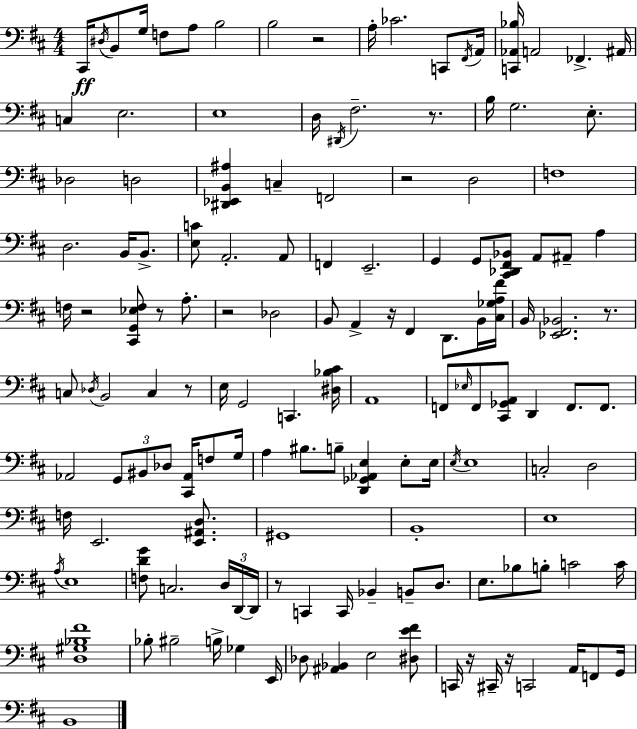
{
  \clef bass
  \numericTimeSignature
  \time 4/4
  \key d \major
  cis,16\ff \acciaccatura { dis16 } b,8 g16 f8 a8 b2 | b2 r2 | a16-. ces'2. c,8 \acciaccatura { fis,16 } a,16 | <c, aes, bes>16 a,2 fes,4.-> ais,16 | \break c4 e2. | e1 | d16 \acciaccatura { dis,16 } fis2.-- r8. | b16 g2. e8.-. | \break des2 d2 | <dis, ees, b, ais>4 c4-- f,2 | r2 d2 | f1 | \break d2. b,16 b,8.-> | <e c'>8 a,2.-. a,8 | f,4 e,2.-- | g,4 g,8 <cis, des, fis, bes,>8 a,8 ais,8-- a4 | \break f16 r2 <cis, g, ees f>8 r8 a8.-. | r2 des2 | b,8 a,4-> r16 fis,4 d,8. b,16 <cis ges a fis'>16 | b,16 <ees, fis, bes,>2. r8. | \break c8 \acciaccatura { des16 } b,2 c4 r8 | e16 g,2 c,4. <dis bes cis'>16 | a,1 | f,8 \grace { ees16 } f,8 <cis, ges, a,>8 d,4 f,8. f,8. | \break aes,2 \tuplet 3/2 { g,8 bis,8 des8 } <cis, aes,>16 f8 g16 | a4 bis8. b8-- <d, ges, aes, e>4 e8-. e16 | \acciaccatura { e16 } e1 | c2-. d2 | \break f16 e,2. <e, ais, d>8. | gis,1 | b,1-. | e1 | \break \acciaccatura { a16 } e1 | <f d' g'>8 c2. \tuplet 3/2 { d16 d,16~ d,16 } | r8 c,4 c,16 bes,4-- b,8-- d8. | e8. bes8 b8-. c'2 c'16 | \break <d gis bes fis'>1 | bes8-. bis2-- b16-> ges4 e,16 | des8 <ais, bes,>4 e2 <dis e' fis'>8 | c,16 r16 cis,16-- r16 c,2 a,16 f,8 g,16 | \break b,1 | \bar "|."
}